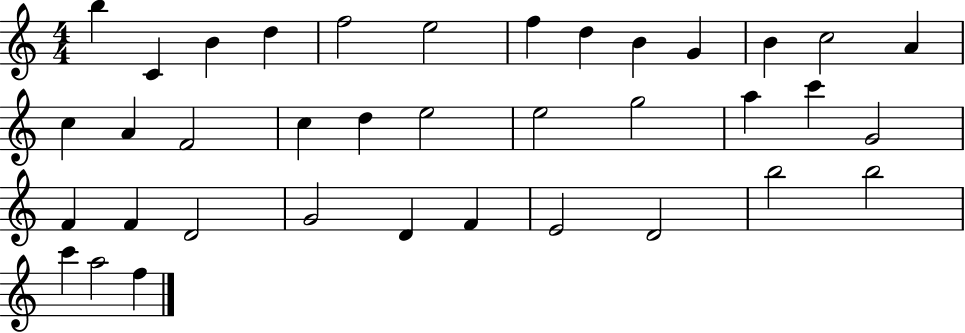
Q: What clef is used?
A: treble